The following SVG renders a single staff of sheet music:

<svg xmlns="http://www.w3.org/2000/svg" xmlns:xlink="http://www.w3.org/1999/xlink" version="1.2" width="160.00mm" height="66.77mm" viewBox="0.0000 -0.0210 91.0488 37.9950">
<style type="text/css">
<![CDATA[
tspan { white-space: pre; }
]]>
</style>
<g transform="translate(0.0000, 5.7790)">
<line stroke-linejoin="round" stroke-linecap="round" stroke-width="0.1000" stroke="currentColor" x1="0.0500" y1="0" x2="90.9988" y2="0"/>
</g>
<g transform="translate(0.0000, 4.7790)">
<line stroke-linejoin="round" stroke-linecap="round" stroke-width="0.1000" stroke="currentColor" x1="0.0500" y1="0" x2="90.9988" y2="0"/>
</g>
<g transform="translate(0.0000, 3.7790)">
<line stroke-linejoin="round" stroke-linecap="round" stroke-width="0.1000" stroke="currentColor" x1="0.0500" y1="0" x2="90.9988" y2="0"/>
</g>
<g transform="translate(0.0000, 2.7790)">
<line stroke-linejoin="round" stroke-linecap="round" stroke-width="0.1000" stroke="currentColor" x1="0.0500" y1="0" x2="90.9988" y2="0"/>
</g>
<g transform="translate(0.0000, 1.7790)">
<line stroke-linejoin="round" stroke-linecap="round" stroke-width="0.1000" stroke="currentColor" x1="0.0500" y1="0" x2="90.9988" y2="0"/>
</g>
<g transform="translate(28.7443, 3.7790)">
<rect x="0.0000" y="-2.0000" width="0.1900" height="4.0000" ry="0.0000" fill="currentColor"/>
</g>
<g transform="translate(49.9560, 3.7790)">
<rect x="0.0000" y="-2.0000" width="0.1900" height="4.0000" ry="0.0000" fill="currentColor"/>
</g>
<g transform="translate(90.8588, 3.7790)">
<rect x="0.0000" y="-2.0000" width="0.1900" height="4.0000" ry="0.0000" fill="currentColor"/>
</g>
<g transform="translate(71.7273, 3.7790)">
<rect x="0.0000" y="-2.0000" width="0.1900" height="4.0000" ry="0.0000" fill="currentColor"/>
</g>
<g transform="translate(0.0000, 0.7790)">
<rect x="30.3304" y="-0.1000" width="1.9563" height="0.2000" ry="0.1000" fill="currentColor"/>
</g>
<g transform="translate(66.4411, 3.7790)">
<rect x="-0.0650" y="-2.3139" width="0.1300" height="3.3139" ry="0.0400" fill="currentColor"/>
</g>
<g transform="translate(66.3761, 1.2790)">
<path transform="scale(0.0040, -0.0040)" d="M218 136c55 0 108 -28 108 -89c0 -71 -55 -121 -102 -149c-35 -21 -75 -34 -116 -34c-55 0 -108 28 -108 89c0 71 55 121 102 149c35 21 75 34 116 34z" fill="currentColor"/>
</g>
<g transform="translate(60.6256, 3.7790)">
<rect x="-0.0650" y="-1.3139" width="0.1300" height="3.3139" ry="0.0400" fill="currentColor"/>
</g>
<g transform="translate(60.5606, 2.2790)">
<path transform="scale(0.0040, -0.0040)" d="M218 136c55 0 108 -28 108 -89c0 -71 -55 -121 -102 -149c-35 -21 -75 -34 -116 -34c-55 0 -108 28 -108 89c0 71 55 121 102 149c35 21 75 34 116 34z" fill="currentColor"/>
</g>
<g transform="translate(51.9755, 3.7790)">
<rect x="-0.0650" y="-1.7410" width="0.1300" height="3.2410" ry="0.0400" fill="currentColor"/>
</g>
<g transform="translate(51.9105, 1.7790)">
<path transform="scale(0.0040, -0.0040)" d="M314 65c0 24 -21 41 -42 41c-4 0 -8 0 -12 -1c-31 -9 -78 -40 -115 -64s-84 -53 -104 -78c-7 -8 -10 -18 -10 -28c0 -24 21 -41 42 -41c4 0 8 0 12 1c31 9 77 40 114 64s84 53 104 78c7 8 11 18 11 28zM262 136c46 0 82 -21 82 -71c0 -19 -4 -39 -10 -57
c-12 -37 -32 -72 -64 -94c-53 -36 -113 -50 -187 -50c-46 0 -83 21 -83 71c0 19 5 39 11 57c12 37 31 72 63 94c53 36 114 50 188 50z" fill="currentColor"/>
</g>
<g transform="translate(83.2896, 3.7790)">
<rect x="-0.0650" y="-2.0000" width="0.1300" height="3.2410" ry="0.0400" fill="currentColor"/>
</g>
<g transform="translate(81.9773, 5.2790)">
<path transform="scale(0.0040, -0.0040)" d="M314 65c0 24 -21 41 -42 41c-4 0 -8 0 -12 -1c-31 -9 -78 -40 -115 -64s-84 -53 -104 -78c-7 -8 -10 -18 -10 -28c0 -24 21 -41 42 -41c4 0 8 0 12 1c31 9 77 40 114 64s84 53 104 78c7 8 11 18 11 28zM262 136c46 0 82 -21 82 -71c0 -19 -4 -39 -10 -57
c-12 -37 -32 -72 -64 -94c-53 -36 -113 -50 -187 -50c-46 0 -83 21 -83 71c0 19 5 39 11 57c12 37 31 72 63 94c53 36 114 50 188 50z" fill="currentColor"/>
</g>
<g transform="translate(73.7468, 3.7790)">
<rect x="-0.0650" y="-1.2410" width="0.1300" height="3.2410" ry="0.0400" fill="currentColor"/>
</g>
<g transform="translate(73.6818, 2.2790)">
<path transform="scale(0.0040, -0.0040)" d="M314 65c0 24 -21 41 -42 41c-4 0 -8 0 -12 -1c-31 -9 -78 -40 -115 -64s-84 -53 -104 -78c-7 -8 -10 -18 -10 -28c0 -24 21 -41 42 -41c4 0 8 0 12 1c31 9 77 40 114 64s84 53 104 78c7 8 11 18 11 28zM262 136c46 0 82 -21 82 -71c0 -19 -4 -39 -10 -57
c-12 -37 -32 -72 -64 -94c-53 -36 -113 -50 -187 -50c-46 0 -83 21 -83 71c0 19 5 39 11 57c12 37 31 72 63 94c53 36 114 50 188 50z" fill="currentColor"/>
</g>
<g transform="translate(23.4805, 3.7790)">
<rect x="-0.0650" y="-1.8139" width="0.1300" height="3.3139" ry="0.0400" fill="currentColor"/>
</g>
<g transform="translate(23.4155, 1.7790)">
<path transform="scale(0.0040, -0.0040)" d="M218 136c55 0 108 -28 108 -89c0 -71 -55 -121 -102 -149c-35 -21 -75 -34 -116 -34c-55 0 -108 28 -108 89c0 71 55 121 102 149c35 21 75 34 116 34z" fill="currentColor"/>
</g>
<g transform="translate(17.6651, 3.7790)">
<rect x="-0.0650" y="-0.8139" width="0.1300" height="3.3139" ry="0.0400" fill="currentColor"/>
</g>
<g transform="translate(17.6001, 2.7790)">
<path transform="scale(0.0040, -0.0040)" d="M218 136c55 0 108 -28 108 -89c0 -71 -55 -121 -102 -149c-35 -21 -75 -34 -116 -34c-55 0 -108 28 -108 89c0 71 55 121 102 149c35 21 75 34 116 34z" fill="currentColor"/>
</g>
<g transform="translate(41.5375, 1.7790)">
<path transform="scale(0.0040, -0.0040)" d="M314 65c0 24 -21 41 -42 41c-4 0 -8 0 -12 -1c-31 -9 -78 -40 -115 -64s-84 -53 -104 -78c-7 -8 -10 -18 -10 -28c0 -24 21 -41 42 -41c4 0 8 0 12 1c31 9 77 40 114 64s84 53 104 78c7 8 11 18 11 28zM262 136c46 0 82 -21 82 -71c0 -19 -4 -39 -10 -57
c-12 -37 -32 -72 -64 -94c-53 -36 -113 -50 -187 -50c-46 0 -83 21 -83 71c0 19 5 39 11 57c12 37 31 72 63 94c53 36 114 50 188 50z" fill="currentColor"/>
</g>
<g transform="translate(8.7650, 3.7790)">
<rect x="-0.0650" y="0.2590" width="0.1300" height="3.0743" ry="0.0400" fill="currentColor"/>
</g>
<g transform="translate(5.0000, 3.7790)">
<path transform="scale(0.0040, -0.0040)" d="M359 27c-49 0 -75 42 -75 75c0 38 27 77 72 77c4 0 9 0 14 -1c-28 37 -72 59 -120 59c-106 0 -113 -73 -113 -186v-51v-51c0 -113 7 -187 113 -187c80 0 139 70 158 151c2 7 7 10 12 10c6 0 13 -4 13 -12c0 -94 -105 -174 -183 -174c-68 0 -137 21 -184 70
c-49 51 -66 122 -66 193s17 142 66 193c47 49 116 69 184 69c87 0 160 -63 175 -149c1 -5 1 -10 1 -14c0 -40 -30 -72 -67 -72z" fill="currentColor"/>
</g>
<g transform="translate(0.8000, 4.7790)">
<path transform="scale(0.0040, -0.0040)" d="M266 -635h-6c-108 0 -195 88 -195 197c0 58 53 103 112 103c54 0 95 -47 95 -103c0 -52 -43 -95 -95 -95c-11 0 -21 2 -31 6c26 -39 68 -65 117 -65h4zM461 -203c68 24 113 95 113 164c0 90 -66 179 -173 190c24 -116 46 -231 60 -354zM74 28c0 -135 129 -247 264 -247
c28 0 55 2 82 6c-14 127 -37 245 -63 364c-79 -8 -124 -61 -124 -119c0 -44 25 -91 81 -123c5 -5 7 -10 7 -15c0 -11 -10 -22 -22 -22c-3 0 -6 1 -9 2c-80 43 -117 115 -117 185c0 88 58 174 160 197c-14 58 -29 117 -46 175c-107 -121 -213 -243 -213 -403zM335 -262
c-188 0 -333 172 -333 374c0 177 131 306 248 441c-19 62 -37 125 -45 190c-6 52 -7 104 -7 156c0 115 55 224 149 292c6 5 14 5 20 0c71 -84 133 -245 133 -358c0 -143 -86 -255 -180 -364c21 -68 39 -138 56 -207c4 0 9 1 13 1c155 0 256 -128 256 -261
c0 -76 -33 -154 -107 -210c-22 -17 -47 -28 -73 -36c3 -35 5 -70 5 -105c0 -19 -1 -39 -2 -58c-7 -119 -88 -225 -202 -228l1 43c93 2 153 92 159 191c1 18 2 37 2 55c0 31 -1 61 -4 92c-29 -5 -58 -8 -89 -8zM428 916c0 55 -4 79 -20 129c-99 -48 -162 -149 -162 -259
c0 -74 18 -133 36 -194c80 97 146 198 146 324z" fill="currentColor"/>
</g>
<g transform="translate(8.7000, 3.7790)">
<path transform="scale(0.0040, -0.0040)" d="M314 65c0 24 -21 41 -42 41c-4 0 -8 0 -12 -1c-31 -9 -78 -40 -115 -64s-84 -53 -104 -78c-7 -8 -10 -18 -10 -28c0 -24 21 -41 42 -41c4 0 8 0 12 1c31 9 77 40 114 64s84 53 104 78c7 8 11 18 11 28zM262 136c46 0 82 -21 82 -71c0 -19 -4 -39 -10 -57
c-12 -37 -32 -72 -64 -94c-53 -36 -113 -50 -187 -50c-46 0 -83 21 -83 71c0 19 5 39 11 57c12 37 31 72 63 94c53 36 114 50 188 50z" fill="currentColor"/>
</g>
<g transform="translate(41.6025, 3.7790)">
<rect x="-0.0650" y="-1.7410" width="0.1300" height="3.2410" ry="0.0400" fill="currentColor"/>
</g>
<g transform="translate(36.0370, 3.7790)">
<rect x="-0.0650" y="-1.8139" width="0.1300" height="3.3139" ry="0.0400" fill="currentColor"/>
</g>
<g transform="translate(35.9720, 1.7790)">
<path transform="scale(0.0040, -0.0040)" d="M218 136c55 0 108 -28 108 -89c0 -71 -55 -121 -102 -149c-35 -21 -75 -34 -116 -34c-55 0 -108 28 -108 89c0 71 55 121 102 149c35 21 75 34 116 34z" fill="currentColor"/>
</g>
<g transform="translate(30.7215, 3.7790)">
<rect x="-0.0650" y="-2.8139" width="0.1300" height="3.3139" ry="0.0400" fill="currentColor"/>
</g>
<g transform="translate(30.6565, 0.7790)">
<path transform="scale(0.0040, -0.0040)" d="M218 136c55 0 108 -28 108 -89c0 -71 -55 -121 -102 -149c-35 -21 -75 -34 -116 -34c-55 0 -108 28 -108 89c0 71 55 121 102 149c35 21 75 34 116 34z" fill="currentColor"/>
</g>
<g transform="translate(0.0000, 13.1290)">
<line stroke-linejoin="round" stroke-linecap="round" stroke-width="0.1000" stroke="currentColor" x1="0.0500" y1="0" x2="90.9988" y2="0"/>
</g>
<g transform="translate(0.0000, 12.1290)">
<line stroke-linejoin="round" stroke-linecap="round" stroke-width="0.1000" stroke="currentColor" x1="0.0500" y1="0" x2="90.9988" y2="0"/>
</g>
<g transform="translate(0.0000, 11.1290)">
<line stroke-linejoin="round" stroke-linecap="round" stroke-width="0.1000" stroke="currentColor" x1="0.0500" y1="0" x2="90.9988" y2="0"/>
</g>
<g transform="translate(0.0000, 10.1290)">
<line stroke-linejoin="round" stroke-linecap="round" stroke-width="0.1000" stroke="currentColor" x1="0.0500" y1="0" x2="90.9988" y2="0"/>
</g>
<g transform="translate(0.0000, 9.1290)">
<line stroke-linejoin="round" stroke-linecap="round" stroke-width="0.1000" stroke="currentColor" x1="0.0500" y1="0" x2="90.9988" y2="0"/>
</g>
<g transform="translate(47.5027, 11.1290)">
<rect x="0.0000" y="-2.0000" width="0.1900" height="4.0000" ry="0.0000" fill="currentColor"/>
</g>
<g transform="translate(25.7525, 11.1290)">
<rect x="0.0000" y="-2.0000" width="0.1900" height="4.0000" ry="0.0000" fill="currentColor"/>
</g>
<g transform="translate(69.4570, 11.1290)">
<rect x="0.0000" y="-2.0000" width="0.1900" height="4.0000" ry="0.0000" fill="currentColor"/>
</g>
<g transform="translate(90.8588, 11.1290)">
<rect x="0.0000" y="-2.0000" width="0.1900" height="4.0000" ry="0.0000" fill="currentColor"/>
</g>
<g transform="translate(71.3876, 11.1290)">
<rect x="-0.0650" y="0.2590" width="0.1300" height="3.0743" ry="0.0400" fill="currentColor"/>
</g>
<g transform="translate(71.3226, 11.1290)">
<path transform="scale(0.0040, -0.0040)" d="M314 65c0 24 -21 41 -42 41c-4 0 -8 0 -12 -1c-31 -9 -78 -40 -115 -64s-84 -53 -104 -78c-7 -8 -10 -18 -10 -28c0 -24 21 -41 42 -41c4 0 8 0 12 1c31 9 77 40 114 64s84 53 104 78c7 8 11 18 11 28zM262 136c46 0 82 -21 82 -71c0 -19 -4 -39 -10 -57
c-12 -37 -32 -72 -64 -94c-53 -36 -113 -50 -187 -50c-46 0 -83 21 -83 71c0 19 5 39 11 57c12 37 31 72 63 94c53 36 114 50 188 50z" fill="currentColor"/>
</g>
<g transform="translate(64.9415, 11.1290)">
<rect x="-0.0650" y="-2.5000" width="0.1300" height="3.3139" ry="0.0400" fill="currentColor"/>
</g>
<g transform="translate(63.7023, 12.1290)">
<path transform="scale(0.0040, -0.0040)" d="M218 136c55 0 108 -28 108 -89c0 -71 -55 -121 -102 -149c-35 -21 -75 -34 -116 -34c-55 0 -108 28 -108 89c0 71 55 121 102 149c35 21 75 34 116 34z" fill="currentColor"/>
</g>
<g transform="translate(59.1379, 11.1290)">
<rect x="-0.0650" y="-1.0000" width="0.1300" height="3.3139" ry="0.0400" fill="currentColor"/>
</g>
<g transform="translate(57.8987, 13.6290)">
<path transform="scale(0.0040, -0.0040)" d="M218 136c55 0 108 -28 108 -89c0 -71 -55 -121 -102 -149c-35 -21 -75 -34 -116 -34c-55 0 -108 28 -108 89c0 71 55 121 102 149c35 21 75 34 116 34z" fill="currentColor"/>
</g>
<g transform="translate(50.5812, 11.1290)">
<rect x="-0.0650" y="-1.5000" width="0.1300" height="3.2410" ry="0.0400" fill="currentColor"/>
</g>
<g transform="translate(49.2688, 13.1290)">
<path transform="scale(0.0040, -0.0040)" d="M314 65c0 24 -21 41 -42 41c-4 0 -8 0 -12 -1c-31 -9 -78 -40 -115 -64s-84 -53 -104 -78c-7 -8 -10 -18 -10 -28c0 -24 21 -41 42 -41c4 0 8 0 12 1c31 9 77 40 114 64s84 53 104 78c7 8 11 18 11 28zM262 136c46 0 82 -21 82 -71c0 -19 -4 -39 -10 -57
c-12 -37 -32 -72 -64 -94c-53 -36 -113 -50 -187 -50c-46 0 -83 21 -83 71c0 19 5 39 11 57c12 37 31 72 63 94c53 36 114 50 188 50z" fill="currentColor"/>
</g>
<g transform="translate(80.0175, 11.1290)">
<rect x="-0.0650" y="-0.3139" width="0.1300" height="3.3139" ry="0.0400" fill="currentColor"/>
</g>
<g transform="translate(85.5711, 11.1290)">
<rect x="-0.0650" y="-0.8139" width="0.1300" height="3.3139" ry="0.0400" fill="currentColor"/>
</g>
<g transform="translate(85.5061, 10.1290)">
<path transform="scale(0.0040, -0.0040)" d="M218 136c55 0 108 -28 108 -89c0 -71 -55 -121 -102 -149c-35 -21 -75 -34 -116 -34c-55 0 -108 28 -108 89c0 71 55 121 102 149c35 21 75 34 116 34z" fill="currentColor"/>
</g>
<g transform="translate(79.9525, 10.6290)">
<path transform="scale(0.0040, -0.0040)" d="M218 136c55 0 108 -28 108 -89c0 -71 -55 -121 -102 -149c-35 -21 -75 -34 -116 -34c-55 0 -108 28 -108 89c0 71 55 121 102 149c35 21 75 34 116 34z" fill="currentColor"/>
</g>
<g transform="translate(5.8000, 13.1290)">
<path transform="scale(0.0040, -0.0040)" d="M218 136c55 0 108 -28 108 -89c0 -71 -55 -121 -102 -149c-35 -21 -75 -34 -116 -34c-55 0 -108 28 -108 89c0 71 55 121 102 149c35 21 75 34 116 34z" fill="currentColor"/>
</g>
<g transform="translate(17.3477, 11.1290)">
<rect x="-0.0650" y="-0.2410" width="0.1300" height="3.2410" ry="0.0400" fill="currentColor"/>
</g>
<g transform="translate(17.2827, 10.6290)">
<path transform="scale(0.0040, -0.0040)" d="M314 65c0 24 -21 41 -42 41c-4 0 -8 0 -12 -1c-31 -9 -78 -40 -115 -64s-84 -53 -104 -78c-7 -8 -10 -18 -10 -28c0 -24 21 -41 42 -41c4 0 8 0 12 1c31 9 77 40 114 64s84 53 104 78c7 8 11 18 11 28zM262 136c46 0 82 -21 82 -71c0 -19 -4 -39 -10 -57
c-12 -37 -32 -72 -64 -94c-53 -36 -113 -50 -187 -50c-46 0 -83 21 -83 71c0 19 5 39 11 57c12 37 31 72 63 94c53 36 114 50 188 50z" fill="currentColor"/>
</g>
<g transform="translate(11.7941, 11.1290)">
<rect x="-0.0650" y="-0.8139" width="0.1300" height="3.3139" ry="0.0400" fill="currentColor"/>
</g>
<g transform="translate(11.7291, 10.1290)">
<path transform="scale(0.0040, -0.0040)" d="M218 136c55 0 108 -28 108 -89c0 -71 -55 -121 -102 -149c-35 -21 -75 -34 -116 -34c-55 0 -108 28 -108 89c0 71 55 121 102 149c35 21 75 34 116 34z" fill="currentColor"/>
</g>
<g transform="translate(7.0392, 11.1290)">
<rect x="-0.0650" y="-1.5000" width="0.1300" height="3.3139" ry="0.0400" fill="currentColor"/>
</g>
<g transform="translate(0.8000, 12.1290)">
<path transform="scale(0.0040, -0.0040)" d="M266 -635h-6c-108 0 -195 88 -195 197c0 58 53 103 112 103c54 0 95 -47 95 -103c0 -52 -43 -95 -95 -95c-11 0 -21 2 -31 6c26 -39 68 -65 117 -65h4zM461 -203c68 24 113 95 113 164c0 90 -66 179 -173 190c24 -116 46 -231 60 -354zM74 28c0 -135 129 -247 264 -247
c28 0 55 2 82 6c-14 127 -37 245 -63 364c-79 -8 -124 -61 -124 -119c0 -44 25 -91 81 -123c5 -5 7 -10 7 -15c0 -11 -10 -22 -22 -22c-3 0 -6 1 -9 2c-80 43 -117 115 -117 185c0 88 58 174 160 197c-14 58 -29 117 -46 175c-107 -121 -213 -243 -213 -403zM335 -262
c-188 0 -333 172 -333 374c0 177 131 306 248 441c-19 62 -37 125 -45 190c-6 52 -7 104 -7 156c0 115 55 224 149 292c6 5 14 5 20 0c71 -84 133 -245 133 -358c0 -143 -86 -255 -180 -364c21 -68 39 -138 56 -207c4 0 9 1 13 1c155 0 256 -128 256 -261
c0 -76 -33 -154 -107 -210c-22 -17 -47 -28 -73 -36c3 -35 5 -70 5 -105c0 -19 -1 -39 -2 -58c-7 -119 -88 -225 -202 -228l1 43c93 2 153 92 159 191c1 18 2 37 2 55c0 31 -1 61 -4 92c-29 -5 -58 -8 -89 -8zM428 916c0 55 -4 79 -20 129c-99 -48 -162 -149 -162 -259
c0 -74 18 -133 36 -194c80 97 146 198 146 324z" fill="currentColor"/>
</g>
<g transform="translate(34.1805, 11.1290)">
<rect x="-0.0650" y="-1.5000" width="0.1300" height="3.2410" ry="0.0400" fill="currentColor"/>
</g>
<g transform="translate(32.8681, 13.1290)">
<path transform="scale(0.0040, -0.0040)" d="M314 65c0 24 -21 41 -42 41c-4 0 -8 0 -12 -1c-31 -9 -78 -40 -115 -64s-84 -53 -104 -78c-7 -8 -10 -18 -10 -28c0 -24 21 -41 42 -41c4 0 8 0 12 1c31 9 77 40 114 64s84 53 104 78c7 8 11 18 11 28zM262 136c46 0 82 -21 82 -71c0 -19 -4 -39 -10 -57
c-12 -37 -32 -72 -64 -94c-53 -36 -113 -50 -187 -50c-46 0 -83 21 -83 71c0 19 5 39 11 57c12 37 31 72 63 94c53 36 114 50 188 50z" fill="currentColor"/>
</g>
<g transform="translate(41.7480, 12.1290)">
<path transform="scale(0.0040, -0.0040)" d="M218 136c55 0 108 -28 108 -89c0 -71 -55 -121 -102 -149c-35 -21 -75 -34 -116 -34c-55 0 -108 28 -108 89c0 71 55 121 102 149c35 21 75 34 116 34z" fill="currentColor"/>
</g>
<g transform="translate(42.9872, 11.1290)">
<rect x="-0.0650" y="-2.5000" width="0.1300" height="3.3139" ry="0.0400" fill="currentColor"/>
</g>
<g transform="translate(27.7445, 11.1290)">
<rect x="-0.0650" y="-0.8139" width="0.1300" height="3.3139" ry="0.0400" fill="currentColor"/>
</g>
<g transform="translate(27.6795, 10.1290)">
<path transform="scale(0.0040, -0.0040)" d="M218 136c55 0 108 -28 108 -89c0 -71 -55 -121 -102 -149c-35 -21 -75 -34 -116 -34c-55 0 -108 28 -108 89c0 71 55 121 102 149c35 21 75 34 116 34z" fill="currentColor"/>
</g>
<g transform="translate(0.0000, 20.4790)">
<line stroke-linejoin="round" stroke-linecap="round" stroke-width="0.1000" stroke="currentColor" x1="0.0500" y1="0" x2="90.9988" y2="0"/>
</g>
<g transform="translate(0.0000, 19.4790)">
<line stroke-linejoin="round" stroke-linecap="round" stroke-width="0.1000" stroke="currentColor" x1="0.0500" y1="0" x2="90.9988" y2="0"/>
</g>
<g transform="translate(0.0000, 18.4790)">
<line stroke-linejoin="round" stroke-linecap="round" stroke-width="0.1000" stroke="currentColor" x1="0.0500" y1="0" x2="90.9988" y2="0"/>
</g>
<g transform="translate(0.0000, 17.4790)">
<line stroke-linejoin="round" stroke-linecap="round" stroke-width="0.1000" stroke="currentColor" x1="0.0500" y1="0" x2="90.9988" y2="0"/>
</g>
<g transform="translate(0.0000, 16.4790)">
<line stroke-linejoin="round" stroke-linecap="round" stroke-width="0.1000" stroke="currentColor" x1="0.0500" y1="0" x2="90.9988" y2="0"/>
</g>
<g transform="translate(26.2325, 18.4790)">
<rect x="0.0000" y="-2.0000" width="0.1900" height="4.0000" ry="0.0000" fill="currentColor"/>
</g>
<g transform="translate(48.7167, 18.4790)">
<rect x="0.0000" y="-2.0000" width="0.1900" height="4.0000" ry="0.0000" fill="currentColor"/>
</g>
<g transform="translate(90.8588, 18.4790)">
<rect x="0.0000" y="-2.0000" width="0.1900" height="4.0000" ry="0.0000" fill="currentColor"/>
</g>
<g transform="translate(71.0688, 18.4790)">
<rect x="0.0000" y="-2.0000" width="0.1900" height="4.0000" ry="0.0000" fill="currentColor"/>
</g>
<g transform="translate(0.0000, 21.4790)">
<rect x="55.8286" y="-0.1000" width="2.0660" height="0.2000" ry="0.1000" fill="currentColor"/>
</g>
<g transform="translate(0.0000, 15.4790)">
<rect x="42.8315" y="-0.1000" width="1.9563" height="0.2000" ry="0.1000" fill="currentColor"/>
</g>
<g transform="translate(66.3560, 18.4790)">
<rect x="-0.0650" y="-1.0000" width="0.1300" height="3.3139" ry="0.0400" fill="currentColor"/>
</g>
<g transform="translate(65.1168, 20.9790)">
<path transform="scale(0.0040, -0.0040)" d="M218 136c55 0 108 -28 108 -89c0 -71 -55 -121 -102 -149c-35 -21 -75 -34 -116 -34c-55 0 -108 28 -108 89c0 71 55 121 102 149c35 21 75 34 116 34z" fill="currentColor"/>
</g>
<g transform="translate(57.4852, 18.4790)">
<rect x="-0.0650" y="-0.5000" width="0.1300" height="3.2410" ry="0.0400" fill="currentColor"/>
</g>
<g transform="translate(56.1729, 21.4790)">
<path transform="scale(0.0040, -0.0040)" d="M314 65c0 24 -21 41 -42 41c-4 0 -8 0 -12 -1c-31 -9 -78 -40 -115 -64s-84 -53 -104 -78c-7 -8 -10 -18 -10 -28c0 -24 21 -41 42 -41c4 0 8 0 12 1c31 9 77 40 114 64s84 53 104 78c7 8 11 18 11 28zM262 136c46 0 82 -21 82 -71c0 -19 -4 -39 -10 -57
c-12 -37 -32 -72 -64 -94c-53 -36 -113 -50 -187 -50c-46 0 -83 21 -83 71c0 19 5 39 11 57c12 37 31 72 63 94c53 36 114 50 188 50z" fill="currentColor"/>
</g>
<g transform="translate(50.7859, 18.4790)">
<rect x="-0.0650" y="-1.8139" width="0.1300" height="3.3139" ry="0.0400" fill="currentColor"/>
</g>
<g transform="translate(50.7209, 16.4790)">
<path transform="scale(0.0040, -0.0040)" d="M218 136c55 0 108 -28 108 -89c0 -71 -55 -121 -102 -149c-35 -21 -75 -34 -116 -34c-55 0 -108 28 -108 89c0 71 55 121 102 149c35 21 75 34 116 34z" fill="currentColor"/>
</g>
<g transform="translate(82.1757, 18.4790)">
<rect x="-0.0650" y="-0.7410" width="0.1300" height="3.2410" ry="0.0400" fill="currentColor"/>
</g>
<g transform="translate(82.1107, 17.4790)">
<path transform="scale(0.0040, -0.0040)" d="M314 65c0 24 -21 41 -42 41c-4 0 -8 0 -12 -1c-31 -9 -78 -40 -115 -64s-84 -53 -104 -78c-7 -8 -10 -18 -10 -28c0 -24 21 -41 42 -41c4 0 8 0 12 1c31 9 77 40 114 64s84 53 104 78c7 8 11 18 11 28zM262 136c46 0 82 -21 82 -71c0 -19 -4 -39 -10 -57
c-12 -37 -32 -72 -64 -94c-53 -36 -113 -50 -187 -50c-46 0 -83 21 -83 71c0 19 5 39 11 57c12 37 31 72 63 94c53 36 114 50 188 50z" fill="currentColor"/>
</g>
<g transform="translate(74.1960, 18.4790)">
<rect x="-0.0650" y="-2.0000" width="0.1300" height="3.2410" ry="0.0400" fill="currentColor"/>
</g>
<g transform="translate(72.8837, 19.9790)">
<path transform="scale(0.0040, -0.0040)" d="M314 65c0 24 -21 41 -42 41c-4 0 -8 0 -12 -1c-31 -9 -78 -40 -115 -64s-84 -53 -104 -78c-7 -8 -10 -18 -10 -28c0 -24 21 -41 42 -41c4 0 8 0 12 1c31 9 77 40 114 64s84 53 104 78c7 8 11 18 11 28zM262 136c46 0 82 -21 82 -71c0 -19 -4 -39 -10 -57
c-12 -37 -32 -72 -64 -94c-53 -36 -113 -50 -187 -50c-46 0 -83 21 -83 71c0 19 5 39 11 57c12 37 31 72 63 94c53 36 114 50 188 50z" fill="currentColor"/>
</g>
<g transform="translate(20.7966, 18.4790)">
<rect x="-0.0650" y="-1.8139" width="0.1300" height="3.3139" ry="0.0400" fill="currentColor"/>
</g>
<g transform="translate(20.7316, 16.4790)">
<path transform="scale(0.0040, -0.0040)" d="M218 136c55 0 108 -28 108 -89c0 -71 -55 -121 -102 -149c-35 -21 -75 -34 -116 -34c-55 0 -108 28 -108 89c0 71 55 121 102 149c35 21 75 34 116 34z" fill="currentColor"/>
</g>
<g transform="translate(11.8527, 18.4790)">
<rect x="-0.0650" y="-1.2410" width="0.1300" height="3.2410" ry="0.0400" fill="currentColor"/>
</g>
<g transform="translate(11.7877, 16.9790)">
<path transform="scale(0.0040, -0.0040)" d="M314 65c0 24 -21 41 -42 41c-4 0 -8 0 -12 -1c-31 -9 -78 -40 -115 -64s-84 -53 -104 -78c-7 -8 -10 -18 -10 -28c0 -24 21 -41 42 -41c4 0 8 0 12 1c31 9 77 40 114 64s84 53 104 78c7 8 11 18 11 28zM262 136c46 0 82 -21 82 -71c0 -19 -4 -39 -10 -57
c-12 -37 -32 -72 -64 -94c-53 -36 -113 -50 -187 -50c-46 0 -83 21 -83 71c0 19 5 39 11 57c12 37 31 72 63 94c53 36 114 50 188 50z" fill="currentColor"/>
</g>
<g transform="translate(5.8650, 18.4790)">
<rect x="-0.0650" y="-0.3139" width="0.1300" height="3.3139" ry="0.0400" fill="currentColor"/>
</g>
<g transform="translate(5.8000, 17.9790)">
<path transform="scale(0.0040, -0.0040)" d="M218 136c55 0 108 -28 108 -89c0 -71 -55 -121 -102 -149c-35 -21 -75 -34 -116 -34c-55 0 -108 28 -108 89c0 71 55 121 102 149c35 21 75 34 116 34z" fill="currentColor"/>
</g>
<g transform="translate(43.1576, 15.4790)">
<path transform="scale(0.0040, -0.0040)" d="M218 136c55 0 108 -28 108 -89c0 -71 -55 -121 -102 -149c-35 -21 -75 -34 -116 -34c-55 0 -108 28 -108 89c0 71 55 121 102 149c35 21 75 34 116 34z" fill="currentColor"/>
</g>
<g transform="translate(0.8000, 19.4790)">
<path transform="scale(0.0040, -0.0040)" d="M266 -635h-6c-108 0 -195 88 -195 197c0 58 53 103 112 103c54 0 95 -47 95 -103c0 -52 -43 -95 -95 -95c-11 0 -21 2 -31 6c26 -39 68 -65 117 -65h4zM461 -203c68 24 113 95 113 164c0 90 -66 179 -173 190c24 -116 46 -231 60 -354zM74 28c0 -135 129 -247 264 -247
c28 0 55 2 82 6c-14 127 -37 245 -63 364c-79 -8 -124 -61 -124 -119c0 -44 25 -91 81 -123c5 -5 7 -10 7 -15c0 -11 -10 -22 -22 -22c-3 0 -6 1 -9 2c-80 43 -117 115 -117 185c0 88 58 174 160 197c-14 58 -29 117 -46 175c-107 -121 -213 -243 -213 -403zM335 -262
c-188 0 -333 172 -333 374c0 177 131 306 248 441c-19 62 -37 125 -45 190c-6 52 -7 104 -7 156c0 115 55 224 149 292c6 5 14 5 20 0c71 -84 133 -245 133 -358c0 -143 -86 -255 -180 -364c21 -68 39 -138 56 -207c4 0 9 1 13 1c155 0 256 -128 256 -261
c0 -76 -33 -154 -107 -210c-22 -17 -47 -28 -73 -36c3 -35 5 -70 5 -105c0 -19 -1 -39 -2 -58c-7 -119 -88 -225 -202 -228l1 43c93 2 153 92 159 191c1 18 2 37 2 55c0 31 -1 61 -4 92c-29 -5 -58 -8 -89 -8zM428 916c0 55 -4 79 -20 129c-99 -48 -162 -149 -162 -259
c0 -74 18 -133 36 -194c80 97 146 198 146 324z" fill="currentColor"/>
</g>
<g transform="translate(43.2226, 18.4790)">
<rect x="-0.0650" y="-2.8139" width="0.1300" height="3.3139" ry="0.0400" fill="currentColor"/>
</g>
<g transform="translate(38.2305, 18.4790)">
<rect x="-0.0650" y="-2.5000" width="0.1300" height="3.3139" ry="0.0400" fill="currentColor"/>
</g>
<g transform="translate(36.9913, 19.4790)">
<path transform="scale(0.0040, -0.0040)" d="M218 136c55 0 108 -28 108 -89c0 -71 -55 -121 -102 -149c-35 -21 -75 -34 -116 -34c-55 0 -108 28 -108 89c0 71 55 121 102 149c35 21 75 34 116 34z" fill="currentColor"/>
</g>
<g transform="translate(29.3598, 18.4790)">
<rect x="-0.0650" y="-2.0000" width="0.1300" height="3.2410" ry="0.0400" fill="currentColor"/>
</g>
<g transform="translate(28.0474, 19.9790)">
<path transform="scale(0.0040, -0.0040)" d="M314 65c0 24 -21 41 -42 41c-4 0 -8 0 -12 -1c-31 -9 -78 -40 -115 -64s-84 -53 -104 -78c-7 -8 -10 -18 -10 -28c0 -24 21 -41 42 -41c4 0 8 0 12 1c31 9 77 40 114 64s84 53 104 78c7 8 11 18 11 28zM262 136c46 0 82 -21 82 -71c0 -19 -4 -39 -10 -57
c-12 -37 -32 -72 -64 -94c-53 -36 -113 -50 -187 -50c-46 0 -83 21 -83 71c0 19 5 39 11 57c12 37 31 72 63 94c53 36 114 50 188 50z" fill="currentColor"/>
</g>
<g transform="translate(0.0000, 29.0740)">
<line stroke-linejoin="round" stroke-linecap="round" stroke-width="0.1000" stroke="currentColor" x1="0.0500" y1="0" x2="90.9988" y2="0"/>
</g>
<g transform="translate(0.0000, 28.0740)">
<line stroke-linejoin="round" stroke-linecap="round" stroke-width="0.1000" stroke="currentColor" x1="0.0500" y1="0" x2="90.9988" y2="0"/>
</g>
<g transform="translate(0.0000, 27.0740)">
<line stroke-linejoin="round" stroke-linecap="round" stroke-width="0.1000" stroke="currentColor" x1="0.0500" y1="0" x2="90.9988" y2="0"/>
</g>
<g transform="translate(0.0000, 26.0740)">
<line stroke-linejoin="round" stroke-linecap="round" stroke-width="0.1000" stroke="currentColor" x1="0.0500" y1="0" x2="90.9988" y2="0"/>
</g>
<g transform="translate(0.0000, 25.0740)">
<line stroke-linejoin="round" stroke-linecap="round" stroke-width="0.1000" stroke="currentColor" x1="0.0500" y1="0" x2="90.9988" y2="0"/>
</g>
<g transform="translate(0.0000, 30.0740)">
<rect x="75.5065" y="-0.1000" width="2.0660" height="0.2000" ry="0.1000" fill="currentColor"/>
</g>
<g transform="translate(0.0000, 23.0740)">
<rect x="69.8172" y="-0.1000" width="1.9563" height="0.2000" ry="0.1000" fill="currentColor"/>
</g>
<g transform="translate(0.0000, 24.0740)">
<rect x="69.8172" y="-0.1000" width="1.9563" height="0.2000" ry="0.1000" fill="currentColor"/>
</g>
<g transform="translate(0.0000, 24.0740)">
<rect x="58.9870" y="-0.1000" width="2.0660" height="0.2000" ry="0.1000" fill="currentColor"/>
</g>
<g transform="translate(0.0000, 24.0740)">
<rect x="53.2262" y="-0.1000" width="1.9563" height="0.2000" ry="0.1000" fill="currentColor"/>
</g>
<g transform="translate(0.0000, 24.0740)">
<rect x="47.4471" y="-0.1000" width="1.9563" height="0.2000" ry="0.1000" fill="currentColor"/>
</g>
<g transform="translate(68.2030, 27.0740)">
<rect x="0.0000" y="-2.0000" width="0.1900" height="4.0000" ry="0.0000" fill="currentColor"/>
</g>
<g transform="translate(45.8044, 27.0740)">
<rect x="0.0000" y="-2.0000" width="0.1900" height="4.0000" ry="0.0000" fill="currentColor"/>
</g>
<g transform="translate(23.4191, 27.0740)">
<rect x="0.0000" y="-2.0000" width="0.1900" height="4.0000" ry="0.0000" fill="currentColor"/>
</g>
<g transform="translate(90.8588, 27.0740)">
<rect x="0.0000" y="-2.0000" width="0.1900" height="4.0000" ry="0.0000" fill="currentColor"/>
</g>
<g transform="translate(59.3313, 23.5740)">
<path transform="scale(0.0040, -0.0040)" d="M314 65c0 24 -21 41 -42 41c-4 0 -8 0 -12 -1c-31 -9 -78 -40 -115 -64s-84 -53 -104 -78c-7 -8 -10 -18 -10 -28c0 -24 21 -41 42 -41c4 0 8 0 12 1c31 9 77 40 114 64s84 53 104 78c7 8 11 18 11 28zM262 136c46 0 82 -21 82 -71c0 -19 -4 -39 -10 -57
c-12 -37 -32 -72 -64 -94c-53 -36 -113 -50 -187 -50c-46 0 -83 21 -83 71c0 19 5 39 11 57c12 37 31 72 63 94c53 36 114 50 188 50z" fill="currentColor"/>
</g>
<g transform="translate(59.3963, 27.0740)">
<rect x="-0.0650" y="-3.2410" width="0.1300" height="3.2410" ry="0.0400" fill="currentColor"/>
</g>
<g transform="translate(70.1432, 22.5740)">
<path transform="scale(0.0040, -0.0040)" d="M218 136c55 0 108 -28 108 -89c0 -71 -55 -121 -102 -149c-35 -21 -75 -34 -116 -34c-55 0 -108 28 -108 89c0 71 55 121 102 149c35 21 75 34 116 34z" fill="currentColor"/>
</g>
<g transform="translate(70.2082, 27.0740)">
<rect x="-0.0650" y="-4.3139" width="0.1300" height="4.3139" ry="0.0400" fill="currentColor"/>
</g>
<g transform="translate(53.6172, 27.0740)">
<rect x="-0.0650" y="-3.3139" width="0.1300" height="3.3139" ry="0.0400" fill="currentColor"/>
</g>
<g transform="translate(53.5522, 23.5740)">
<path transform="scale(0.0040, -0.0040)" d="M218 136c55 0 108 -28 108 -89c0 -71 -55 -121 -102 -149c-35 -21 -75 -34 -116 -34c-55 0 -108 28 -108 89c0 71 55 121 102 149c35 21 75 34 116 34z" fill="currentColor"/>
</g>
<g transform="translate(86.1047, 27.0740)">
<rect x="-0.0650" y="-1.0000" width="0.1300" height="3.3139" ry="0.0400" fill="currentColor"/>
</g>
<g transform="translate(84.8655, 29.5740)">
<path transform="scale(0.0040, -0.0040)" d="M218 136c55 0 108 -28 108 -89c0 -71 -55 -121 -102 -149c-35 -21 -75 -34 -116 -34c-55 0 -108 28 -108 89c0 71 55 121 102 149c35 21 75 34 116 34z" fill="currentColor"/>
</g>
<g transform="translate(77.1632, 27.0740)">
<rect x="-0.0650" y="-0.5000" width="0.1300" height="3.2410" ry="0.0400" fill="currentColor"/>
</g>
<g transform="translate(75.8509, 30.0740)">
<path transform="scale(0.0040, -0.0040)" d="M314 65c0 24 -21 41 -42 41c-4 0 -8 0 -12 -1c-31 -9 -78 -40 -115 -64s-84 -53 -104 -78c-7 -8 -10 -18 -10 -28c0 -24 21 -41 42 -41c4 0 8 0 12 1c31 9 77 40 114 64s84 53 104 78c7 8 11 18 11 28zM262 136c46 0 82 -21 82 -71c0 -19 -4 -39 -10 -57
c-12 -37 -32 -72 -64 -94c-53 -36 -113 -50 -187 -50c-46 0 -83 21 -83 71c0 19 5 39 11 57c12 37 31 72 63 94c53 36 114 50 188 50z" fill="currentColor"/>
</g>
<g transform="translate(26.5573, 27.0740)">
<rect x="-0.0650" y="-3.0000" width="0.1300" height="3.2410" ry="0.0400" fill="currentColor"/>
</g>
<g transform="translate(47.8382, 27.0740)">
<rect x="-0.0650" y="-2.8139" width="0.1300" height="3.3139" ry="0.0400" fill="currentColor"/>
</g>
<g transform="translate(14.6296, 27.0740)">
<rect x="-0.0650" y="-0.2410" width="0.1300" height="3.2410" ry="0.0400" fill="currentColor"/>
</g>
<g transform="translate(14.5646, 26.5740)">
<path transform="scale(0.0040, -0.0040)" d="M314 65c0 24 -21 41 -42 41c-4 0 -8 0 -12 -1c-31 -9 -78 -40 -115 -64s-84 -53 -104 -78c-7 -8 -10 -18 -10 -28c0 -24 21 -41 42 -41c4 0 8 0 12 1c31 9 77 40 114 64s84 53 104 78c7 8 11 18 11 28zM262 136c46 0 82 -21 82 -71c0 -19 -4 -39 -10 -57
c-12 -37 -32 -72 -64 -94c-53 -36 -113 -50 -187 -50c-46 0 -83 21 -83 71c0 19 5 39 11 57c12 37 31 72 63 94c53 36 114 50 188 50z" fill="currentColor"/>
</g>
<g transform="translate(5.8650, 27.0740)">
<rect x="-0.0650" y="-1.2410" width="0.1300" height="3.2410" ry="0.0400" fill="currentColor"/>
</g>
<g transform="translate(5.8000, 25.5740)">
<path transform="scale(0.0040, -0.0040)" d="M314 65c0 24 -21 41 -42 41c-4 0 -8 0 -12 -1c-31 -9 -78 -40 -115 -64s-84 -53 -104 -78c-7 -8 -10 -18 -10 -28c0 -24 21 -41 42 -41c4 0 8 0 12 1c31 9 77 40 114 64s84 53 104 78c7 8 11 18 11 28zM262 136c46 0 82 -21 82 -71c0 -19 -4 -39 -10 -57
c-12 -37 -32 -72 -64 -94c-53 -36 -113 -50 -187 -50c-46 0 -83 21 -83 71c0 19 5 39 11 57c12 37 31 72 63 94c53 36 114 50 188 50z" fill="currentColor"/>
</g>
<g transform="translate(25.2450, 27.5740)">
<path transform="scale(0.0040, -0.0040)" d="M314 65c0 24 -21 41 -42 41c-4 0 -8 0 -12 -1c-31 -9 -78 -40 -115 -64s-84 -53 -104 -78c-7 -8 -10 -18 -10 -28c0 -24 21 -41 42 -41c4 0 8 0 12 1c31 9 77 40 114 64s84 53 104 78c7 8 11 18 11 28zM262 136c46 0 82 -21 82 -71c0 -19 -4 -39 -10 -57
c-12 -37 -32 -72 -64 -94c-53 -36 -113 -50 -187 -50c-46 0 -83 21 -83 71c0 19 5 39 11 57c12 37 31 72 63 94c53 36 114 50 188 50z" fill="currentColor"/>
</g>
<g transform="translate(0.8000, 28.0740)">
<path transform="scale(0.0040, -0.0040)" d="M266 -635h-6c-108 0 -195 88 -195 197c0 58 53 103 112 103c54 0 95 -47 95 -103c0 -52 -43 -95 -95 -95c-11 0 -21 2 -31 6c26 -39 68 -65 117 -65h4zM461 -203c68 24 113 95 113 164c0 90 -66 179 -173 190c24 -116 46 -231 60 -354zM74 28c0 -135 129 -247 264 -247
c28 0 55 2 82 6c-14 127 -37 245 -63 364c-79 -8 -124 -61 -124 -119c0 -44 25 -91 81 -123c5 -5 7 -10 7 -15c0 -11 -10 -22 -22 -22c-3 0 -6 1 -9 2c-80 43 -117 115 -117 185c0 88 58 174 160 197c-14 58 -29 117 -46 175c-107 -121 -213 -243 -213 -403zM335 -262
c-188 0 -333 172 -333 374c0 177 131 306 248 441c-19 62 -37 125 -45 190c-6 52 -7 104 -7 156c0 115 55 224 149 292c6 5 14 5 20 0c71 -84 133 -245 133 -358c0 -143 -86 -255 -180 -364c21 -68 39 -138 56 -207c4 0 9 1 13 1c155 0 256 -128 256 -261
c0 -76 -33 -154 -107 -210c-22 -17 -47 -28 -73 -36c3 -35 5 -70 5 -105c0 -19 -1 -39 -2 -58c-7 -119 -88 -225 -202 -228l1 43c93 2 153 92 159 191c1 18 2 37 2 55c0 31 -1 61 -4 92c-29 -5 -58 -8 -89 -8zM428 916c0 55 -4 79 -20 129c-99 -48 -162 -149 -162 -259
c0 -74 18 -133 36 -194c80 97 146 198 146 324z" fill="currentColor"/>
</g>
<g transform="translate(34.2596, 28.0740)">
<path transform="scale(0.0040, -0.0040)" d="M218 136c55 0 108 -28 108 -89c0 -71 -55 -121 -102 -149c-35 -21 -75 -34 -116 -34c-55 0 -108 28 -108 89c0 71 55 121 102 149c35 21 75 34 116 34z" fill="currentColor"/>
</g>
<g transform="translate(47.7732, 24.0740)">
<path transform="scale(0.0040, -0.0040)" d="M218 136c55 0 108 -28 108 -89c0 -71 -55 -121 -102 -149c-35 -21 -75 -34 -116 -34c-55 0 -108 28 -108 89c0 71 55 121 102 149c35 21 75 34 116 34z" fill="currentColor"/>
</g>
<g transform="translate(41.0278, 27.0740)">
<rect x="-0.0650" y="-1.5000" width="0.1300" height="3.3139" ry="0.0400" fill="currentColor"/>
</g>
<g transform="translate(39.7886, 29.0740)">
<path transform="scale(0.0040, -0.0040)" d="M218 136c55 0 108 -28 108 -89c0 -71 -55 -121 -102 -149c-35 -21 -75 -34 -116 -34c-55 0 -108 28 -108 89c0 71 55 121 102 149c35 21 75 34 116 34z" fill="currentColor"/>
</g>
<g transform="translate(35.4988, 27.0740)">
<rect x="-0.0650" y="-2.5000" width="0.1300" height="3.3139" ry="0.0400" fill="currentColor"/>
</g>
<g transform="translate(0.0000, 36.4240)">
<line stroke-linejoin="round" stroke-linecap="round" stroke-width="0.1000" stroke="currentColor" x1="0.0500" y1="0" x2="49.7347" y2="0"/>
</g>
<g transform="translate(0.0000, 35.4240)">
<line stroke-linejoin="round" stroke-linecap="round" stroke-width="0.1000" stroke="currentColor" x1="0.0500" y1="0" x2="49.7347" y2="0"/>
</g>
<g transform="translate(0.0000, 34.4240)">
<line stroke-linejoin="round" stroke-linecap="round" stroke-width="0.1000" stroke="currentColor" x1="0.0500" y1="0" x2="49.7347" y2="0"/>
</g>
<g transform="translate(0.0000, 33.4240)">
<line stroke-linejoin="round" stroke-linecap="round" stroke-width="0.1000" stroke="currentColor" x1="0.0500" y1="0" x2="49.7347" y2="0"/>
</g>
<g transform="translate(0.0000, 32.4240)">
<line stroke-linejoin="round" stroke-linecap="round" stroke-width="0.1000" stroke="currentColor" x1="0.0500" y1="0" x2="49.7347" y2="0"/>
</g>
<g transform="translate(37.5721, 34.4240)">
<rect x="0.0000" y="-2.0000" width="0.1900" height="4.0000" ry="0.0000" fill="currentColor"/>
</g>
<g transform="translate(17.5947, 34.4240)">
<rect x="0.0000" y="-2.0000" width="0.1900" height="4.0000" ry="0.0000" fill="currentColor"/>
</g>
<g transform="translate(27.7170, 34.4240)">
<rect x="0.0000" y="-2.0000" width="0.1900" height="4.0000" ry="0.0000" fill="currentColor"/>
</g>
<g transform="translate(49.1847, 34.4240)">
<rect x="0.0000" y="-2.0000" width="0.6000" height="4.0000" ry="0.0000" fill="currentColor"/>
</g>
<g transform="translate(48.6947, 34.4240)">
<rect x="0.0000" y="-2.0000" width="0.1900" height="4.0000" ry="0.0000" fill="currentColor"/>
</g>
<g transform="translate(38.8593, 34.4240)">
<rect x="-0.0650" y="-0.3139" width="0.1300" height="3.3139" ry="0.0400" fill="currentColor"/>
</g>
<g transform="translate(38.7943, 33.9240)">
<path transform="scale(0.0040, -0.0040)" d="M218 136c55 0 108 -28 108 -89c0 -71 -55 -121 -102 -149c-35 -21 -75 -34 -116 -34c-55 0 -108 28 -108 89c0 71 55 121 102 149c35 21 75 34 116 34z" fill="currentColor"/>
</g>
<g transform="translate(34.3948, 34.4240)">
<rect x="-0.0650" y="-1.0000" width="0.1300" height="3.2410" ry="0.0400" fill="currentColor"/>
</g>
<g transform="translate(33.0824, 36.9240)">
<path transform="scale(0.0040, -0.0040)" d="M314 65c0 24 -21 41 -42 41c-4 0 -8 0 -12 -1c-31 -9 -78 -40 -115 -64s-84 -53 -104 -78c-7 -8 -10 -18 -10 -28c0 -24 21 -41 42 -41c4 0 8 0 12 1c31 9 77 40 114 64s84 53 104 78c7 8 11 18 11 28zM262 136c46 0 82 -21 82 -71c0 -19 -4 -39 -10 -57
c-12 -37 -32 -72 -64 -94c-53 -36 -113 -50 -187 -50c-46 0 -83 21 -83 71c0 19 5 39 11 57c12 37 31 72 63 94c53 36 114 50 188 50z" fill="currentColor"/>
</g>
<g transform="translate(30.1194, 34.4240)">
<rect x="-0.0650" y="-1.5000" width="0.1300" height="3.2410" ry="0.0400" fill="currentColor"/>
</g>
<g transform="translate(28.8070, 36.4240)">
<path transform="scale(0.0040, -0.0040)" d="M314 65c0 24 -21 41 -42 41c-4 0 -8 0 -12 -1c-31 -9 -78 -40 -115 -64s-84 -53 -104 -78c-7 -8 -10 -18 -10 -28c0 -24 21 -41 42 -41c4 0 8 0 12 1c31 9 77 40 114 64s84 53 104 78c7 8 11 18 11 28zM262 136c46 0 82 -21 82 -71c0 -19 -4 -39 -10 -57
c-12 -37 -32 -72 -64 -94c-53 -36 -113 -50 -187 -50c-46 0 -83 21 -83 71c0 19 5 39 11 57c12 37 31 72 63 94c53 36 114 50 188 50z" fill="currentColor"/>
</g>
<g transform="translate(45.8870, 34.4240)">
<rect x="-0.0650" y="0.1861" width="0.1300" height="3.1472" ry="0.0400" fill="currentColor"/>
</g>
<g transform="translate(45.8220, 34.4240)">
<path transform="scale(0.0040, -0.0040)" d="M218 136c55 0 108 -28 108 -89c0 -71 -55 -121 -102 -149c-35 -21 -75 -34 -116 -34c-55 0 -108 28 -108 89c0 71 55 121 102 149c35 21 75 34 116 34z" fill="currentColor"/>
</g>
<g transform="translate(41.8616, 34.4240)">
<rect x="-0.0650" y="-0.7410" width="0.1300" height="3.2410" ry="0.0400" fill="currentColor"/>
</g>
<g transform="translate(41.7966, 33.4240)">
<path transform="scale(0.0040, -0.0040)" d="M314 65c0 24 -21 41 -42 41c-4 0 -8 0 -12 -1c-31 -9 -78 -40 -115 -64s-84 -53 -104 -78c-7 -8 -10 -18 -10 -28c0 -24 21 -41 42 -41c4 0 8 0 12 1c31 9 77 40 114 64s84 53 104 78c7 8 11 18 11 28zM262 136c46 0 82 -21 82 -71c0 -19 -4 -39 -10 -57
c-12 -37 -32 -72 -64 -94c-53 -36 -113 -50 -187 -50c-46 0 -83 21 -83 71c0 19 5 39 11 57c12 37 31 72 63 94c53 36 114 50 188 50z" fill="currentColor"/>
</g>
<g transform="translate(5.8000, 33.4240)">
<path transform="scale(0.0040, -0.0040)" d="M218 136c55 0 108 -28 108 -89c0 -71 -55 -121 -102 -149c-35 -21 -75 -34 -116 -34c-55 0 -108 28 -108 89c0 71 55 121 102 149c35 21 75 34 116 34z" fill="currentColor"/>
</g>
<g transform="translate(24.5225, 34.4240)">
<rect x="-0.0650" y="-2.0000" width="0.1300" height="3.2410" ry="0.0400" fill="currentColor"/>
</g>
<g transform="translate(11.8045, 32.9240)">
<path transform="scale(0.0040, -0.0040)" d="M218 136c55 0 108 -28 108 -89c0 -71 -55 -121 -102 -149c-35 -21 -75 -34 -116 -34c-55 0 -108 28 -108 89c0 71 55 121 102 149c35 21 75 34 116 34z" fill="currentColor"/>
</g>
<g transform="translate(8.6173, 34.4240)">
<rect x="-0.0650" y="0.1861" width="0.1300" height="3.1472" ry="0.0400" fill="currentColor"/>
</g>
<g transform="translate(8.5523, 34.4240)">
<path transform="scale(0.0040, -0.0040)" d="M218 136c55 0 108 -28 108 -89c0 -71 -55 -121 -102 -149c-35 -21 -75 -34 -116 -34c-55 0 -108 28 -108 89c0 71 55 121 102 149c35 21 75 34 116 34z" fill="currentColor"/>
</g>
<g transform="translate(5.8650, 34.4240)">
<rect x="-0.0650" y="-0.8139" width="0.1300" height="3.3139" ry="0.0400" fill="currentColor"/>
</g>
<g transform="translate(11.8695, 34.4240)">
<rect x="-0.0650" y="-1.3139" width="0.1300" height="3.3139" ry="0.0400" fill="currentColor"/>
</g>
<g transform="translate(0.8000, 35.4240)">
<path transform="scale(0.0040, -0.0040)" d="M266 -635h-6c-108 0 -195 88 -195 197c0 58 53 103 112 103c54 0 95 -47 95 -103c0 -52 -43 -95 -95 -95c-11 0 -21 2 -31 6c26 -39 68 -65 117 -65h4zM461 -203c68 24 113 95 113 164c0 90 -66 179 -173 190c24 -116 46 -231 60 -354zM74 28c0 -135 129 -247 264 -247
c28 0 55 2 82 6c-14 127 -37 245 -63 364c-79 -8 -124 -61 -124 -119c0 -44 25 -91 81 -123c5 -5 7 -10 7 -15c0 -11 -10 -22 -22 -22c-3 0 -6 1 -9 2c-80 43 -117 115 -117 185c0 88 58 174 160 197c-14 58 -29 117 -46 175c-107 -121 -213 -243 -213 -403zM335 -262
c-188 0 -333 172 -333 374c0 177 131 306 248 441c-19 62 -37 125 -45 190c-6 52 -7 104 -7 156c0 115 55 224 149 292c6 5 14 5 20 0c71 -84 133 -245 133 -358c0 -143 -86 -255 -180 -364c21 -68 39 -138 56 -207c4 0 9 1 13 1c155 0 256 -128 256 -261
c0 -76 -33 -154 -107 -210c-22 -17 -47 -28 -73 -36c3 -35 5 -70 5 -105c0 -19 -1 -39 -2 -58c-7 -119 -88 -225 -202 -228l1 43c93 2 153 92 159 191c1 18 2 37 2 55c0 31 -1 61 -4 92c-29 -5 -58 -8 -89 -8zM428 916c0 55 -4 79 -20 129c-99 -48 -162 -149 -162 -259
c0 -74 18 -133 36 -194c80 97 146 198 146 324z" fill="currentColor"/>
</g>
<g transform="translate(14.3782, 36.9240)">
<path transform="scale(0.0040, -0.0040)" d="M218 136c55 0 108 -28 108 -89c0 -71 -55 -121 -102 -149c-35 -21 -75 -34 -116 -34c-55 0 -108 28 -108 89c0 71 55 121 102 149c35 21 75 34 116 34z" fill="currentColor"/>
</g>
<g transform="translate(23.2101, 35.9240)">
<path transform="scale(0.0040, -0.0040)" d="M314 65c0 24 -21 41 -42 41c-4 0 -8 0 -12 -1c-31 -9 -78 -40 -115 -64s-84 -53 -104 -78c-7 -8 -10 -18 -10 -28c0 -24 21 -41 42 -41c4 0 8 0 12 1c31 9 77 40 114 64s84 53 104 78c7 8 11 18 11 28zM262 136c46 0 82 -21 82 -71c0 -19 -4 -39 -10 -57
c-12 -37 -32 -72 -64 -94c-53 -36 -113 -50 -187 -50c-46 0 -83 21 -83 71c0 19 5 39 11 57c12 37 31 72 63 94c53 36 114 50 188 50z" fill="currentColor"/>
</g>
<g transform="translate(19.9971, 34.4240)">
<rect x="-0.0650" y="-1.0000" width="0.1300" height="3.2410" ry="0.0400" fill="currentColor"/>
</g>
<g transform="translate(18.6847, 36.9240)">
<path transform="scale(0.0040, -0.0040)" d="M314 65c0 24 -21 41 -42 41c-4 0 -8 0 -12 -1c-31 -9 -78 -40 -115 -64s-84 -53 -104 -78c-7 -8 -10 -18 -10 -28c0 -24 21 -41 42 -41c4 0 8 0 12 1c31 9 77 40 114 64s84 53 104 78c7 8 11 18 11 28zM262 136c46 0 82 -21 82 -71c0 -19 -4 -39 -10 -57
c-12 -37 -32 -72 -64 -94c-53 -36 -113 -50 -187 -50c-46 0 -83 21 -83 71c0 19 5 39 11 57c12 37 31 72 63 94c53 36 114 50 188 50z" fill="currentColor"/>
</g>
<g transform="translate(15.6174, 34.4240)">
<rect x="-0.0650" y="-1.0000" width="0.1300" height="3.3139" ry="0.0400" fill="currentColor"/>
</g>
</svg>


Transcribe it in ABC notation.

X:1
T:
M:C
L:1/8
K:C
B4 d2 f2 | a2 f2 f4 | f4 e2 g2 | e4 F4 |
E2 d2 c4 | d2 E4 G2 | E4 D2 G2 | B4 c2 d2 |
c2 e4 f2 | F4 G2 a2 | f2 C4 D2 | F4 d4 |
e4 c4 | A4 G2 E2 | a2 b2 b4 | d'2 C4 D2 |
d2 B2 e2 D2 | D4 F4 | E4 D4 | c2 d4 B2 |]